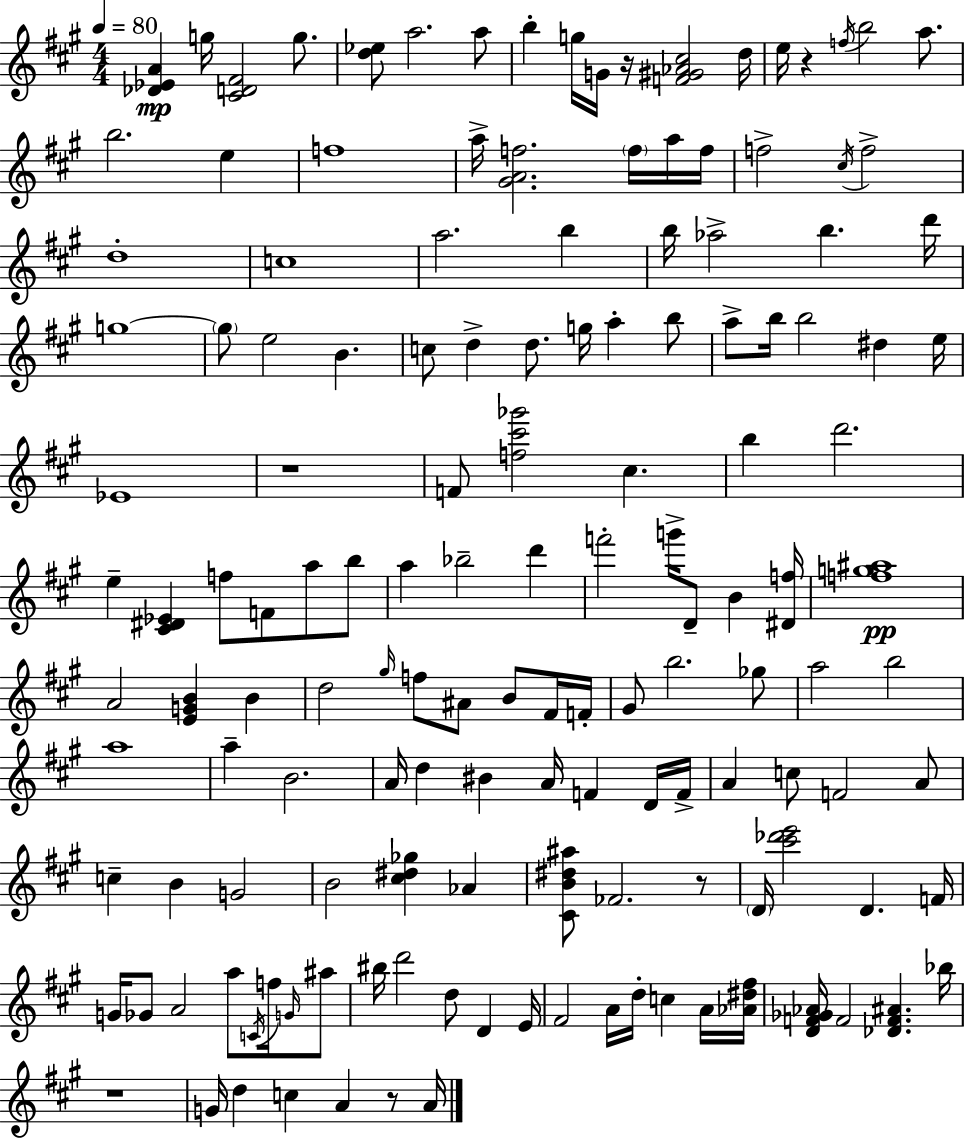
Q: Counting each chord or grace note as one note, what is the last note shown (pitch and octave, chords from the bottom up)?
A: A4